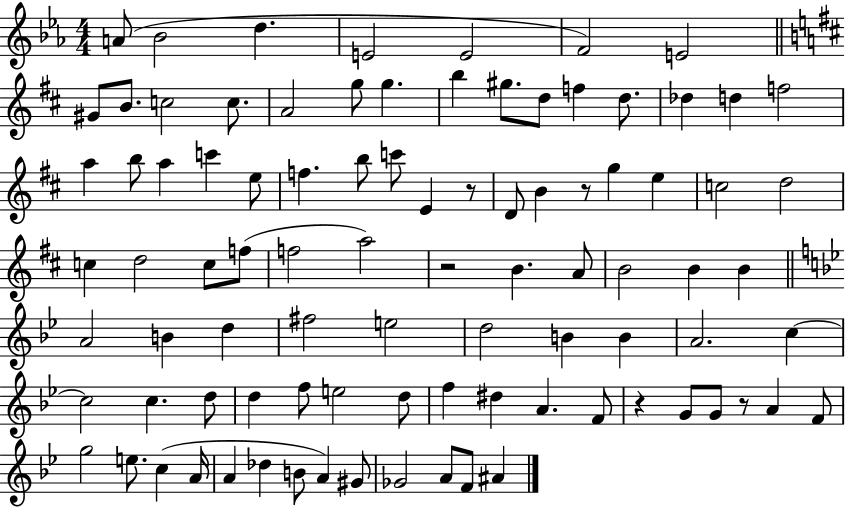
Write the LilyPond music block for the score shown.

{
  \clef treble
  \numericTimeSignature
  \time 4/4
  \key ees \major
  a'8( bes'2 d''4. | e'2 e'2 | f'2) e'2 | \bar "||" \break \key d \major gis'8 b'8. c''2 c''8. | a'2 g''8 g''4. | b''4 gis''8. d''8 f''4 d''8. | des''4 d''4 f''2 | \break a''4 b''8 a''4 c'''4 e''8 | f''4. b''8 c'''8 e'4 r8 | d'8 b'4 r8 g''4 e''4 | c''2 d''2 | \break c''4 d''2 c''8 f''8( | f''2 a''2) | r2 b'4. a'8 | b'2 b'4 b'4 | \break \bar "||" \break \key bes \major a'2 b'4 d''4 | fis''2 e''2 | d''2 b'4 b'4 | a'2. c''4~ | \break c''2 c''4. d''8 | d''4 f''8 e''2 d''8 | f''4 dis''4 a'4. f'8 | r4 g'8 g'8 r8 a'4 f'8 | \break g''2 e''8. c''4( a'16 | a'4 des''4 b'8 a'4) gis'8 | ges'2 a'8 f'8 ais'4 | \bar "|."
}